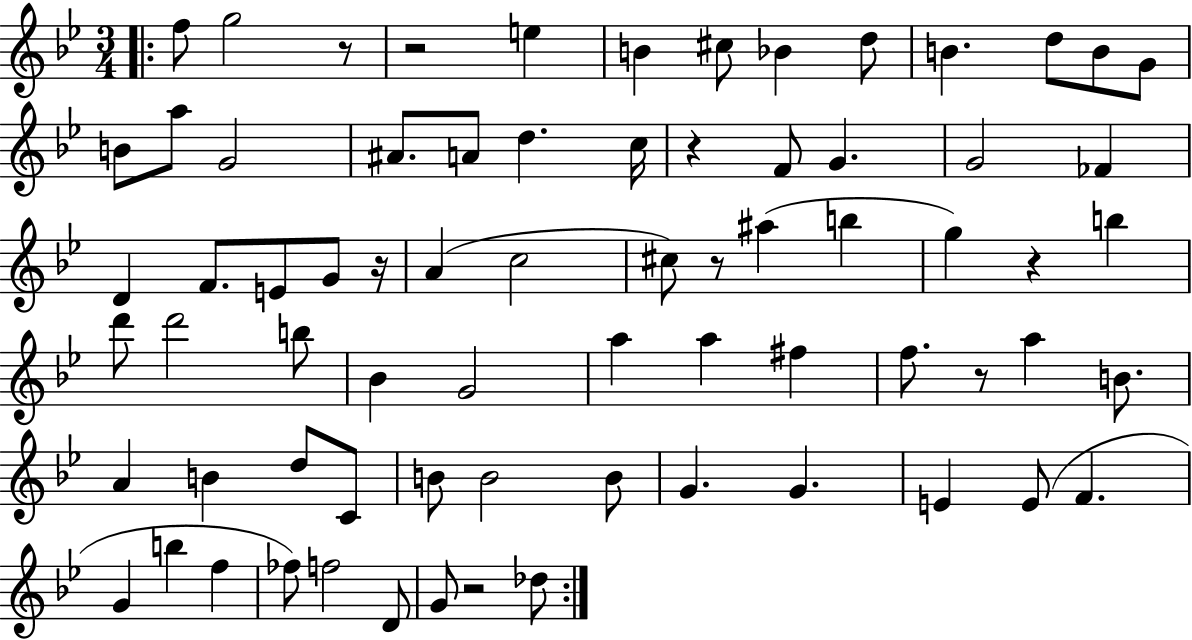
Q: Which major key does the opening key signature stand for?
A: Bb major